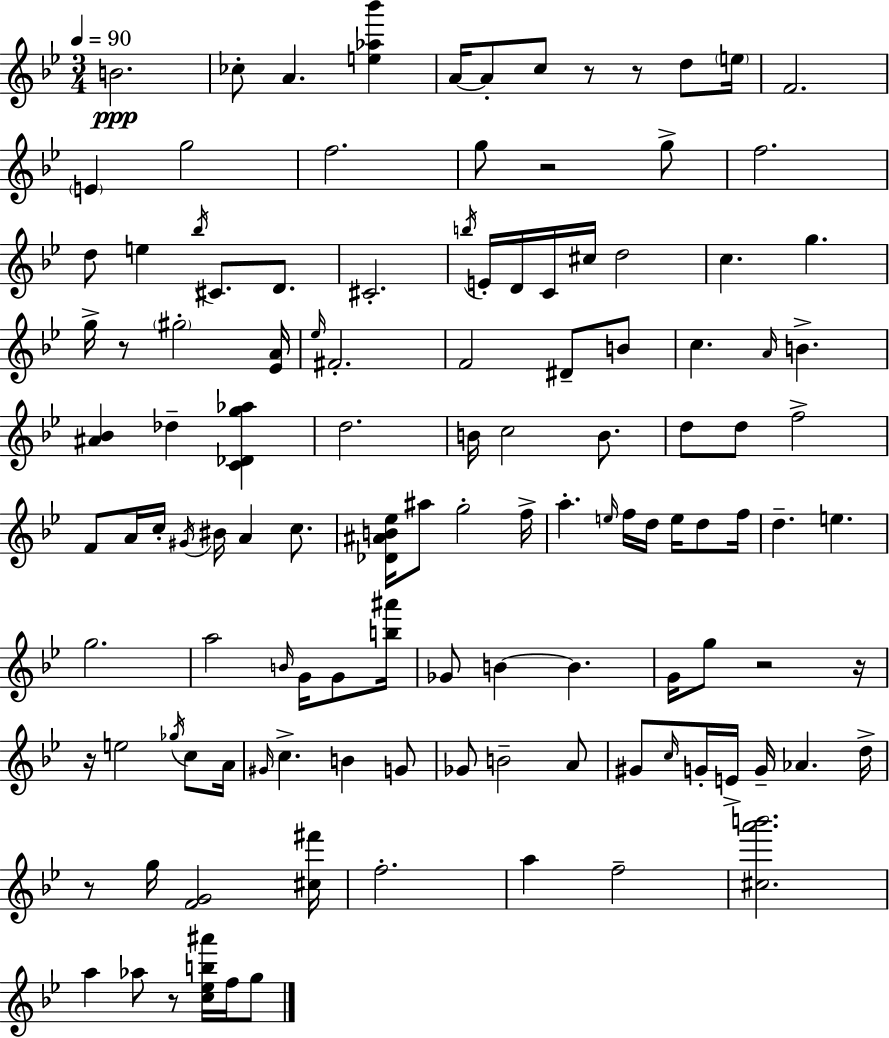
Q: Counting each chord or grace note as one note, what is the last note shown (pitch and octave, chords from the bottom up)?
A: G5